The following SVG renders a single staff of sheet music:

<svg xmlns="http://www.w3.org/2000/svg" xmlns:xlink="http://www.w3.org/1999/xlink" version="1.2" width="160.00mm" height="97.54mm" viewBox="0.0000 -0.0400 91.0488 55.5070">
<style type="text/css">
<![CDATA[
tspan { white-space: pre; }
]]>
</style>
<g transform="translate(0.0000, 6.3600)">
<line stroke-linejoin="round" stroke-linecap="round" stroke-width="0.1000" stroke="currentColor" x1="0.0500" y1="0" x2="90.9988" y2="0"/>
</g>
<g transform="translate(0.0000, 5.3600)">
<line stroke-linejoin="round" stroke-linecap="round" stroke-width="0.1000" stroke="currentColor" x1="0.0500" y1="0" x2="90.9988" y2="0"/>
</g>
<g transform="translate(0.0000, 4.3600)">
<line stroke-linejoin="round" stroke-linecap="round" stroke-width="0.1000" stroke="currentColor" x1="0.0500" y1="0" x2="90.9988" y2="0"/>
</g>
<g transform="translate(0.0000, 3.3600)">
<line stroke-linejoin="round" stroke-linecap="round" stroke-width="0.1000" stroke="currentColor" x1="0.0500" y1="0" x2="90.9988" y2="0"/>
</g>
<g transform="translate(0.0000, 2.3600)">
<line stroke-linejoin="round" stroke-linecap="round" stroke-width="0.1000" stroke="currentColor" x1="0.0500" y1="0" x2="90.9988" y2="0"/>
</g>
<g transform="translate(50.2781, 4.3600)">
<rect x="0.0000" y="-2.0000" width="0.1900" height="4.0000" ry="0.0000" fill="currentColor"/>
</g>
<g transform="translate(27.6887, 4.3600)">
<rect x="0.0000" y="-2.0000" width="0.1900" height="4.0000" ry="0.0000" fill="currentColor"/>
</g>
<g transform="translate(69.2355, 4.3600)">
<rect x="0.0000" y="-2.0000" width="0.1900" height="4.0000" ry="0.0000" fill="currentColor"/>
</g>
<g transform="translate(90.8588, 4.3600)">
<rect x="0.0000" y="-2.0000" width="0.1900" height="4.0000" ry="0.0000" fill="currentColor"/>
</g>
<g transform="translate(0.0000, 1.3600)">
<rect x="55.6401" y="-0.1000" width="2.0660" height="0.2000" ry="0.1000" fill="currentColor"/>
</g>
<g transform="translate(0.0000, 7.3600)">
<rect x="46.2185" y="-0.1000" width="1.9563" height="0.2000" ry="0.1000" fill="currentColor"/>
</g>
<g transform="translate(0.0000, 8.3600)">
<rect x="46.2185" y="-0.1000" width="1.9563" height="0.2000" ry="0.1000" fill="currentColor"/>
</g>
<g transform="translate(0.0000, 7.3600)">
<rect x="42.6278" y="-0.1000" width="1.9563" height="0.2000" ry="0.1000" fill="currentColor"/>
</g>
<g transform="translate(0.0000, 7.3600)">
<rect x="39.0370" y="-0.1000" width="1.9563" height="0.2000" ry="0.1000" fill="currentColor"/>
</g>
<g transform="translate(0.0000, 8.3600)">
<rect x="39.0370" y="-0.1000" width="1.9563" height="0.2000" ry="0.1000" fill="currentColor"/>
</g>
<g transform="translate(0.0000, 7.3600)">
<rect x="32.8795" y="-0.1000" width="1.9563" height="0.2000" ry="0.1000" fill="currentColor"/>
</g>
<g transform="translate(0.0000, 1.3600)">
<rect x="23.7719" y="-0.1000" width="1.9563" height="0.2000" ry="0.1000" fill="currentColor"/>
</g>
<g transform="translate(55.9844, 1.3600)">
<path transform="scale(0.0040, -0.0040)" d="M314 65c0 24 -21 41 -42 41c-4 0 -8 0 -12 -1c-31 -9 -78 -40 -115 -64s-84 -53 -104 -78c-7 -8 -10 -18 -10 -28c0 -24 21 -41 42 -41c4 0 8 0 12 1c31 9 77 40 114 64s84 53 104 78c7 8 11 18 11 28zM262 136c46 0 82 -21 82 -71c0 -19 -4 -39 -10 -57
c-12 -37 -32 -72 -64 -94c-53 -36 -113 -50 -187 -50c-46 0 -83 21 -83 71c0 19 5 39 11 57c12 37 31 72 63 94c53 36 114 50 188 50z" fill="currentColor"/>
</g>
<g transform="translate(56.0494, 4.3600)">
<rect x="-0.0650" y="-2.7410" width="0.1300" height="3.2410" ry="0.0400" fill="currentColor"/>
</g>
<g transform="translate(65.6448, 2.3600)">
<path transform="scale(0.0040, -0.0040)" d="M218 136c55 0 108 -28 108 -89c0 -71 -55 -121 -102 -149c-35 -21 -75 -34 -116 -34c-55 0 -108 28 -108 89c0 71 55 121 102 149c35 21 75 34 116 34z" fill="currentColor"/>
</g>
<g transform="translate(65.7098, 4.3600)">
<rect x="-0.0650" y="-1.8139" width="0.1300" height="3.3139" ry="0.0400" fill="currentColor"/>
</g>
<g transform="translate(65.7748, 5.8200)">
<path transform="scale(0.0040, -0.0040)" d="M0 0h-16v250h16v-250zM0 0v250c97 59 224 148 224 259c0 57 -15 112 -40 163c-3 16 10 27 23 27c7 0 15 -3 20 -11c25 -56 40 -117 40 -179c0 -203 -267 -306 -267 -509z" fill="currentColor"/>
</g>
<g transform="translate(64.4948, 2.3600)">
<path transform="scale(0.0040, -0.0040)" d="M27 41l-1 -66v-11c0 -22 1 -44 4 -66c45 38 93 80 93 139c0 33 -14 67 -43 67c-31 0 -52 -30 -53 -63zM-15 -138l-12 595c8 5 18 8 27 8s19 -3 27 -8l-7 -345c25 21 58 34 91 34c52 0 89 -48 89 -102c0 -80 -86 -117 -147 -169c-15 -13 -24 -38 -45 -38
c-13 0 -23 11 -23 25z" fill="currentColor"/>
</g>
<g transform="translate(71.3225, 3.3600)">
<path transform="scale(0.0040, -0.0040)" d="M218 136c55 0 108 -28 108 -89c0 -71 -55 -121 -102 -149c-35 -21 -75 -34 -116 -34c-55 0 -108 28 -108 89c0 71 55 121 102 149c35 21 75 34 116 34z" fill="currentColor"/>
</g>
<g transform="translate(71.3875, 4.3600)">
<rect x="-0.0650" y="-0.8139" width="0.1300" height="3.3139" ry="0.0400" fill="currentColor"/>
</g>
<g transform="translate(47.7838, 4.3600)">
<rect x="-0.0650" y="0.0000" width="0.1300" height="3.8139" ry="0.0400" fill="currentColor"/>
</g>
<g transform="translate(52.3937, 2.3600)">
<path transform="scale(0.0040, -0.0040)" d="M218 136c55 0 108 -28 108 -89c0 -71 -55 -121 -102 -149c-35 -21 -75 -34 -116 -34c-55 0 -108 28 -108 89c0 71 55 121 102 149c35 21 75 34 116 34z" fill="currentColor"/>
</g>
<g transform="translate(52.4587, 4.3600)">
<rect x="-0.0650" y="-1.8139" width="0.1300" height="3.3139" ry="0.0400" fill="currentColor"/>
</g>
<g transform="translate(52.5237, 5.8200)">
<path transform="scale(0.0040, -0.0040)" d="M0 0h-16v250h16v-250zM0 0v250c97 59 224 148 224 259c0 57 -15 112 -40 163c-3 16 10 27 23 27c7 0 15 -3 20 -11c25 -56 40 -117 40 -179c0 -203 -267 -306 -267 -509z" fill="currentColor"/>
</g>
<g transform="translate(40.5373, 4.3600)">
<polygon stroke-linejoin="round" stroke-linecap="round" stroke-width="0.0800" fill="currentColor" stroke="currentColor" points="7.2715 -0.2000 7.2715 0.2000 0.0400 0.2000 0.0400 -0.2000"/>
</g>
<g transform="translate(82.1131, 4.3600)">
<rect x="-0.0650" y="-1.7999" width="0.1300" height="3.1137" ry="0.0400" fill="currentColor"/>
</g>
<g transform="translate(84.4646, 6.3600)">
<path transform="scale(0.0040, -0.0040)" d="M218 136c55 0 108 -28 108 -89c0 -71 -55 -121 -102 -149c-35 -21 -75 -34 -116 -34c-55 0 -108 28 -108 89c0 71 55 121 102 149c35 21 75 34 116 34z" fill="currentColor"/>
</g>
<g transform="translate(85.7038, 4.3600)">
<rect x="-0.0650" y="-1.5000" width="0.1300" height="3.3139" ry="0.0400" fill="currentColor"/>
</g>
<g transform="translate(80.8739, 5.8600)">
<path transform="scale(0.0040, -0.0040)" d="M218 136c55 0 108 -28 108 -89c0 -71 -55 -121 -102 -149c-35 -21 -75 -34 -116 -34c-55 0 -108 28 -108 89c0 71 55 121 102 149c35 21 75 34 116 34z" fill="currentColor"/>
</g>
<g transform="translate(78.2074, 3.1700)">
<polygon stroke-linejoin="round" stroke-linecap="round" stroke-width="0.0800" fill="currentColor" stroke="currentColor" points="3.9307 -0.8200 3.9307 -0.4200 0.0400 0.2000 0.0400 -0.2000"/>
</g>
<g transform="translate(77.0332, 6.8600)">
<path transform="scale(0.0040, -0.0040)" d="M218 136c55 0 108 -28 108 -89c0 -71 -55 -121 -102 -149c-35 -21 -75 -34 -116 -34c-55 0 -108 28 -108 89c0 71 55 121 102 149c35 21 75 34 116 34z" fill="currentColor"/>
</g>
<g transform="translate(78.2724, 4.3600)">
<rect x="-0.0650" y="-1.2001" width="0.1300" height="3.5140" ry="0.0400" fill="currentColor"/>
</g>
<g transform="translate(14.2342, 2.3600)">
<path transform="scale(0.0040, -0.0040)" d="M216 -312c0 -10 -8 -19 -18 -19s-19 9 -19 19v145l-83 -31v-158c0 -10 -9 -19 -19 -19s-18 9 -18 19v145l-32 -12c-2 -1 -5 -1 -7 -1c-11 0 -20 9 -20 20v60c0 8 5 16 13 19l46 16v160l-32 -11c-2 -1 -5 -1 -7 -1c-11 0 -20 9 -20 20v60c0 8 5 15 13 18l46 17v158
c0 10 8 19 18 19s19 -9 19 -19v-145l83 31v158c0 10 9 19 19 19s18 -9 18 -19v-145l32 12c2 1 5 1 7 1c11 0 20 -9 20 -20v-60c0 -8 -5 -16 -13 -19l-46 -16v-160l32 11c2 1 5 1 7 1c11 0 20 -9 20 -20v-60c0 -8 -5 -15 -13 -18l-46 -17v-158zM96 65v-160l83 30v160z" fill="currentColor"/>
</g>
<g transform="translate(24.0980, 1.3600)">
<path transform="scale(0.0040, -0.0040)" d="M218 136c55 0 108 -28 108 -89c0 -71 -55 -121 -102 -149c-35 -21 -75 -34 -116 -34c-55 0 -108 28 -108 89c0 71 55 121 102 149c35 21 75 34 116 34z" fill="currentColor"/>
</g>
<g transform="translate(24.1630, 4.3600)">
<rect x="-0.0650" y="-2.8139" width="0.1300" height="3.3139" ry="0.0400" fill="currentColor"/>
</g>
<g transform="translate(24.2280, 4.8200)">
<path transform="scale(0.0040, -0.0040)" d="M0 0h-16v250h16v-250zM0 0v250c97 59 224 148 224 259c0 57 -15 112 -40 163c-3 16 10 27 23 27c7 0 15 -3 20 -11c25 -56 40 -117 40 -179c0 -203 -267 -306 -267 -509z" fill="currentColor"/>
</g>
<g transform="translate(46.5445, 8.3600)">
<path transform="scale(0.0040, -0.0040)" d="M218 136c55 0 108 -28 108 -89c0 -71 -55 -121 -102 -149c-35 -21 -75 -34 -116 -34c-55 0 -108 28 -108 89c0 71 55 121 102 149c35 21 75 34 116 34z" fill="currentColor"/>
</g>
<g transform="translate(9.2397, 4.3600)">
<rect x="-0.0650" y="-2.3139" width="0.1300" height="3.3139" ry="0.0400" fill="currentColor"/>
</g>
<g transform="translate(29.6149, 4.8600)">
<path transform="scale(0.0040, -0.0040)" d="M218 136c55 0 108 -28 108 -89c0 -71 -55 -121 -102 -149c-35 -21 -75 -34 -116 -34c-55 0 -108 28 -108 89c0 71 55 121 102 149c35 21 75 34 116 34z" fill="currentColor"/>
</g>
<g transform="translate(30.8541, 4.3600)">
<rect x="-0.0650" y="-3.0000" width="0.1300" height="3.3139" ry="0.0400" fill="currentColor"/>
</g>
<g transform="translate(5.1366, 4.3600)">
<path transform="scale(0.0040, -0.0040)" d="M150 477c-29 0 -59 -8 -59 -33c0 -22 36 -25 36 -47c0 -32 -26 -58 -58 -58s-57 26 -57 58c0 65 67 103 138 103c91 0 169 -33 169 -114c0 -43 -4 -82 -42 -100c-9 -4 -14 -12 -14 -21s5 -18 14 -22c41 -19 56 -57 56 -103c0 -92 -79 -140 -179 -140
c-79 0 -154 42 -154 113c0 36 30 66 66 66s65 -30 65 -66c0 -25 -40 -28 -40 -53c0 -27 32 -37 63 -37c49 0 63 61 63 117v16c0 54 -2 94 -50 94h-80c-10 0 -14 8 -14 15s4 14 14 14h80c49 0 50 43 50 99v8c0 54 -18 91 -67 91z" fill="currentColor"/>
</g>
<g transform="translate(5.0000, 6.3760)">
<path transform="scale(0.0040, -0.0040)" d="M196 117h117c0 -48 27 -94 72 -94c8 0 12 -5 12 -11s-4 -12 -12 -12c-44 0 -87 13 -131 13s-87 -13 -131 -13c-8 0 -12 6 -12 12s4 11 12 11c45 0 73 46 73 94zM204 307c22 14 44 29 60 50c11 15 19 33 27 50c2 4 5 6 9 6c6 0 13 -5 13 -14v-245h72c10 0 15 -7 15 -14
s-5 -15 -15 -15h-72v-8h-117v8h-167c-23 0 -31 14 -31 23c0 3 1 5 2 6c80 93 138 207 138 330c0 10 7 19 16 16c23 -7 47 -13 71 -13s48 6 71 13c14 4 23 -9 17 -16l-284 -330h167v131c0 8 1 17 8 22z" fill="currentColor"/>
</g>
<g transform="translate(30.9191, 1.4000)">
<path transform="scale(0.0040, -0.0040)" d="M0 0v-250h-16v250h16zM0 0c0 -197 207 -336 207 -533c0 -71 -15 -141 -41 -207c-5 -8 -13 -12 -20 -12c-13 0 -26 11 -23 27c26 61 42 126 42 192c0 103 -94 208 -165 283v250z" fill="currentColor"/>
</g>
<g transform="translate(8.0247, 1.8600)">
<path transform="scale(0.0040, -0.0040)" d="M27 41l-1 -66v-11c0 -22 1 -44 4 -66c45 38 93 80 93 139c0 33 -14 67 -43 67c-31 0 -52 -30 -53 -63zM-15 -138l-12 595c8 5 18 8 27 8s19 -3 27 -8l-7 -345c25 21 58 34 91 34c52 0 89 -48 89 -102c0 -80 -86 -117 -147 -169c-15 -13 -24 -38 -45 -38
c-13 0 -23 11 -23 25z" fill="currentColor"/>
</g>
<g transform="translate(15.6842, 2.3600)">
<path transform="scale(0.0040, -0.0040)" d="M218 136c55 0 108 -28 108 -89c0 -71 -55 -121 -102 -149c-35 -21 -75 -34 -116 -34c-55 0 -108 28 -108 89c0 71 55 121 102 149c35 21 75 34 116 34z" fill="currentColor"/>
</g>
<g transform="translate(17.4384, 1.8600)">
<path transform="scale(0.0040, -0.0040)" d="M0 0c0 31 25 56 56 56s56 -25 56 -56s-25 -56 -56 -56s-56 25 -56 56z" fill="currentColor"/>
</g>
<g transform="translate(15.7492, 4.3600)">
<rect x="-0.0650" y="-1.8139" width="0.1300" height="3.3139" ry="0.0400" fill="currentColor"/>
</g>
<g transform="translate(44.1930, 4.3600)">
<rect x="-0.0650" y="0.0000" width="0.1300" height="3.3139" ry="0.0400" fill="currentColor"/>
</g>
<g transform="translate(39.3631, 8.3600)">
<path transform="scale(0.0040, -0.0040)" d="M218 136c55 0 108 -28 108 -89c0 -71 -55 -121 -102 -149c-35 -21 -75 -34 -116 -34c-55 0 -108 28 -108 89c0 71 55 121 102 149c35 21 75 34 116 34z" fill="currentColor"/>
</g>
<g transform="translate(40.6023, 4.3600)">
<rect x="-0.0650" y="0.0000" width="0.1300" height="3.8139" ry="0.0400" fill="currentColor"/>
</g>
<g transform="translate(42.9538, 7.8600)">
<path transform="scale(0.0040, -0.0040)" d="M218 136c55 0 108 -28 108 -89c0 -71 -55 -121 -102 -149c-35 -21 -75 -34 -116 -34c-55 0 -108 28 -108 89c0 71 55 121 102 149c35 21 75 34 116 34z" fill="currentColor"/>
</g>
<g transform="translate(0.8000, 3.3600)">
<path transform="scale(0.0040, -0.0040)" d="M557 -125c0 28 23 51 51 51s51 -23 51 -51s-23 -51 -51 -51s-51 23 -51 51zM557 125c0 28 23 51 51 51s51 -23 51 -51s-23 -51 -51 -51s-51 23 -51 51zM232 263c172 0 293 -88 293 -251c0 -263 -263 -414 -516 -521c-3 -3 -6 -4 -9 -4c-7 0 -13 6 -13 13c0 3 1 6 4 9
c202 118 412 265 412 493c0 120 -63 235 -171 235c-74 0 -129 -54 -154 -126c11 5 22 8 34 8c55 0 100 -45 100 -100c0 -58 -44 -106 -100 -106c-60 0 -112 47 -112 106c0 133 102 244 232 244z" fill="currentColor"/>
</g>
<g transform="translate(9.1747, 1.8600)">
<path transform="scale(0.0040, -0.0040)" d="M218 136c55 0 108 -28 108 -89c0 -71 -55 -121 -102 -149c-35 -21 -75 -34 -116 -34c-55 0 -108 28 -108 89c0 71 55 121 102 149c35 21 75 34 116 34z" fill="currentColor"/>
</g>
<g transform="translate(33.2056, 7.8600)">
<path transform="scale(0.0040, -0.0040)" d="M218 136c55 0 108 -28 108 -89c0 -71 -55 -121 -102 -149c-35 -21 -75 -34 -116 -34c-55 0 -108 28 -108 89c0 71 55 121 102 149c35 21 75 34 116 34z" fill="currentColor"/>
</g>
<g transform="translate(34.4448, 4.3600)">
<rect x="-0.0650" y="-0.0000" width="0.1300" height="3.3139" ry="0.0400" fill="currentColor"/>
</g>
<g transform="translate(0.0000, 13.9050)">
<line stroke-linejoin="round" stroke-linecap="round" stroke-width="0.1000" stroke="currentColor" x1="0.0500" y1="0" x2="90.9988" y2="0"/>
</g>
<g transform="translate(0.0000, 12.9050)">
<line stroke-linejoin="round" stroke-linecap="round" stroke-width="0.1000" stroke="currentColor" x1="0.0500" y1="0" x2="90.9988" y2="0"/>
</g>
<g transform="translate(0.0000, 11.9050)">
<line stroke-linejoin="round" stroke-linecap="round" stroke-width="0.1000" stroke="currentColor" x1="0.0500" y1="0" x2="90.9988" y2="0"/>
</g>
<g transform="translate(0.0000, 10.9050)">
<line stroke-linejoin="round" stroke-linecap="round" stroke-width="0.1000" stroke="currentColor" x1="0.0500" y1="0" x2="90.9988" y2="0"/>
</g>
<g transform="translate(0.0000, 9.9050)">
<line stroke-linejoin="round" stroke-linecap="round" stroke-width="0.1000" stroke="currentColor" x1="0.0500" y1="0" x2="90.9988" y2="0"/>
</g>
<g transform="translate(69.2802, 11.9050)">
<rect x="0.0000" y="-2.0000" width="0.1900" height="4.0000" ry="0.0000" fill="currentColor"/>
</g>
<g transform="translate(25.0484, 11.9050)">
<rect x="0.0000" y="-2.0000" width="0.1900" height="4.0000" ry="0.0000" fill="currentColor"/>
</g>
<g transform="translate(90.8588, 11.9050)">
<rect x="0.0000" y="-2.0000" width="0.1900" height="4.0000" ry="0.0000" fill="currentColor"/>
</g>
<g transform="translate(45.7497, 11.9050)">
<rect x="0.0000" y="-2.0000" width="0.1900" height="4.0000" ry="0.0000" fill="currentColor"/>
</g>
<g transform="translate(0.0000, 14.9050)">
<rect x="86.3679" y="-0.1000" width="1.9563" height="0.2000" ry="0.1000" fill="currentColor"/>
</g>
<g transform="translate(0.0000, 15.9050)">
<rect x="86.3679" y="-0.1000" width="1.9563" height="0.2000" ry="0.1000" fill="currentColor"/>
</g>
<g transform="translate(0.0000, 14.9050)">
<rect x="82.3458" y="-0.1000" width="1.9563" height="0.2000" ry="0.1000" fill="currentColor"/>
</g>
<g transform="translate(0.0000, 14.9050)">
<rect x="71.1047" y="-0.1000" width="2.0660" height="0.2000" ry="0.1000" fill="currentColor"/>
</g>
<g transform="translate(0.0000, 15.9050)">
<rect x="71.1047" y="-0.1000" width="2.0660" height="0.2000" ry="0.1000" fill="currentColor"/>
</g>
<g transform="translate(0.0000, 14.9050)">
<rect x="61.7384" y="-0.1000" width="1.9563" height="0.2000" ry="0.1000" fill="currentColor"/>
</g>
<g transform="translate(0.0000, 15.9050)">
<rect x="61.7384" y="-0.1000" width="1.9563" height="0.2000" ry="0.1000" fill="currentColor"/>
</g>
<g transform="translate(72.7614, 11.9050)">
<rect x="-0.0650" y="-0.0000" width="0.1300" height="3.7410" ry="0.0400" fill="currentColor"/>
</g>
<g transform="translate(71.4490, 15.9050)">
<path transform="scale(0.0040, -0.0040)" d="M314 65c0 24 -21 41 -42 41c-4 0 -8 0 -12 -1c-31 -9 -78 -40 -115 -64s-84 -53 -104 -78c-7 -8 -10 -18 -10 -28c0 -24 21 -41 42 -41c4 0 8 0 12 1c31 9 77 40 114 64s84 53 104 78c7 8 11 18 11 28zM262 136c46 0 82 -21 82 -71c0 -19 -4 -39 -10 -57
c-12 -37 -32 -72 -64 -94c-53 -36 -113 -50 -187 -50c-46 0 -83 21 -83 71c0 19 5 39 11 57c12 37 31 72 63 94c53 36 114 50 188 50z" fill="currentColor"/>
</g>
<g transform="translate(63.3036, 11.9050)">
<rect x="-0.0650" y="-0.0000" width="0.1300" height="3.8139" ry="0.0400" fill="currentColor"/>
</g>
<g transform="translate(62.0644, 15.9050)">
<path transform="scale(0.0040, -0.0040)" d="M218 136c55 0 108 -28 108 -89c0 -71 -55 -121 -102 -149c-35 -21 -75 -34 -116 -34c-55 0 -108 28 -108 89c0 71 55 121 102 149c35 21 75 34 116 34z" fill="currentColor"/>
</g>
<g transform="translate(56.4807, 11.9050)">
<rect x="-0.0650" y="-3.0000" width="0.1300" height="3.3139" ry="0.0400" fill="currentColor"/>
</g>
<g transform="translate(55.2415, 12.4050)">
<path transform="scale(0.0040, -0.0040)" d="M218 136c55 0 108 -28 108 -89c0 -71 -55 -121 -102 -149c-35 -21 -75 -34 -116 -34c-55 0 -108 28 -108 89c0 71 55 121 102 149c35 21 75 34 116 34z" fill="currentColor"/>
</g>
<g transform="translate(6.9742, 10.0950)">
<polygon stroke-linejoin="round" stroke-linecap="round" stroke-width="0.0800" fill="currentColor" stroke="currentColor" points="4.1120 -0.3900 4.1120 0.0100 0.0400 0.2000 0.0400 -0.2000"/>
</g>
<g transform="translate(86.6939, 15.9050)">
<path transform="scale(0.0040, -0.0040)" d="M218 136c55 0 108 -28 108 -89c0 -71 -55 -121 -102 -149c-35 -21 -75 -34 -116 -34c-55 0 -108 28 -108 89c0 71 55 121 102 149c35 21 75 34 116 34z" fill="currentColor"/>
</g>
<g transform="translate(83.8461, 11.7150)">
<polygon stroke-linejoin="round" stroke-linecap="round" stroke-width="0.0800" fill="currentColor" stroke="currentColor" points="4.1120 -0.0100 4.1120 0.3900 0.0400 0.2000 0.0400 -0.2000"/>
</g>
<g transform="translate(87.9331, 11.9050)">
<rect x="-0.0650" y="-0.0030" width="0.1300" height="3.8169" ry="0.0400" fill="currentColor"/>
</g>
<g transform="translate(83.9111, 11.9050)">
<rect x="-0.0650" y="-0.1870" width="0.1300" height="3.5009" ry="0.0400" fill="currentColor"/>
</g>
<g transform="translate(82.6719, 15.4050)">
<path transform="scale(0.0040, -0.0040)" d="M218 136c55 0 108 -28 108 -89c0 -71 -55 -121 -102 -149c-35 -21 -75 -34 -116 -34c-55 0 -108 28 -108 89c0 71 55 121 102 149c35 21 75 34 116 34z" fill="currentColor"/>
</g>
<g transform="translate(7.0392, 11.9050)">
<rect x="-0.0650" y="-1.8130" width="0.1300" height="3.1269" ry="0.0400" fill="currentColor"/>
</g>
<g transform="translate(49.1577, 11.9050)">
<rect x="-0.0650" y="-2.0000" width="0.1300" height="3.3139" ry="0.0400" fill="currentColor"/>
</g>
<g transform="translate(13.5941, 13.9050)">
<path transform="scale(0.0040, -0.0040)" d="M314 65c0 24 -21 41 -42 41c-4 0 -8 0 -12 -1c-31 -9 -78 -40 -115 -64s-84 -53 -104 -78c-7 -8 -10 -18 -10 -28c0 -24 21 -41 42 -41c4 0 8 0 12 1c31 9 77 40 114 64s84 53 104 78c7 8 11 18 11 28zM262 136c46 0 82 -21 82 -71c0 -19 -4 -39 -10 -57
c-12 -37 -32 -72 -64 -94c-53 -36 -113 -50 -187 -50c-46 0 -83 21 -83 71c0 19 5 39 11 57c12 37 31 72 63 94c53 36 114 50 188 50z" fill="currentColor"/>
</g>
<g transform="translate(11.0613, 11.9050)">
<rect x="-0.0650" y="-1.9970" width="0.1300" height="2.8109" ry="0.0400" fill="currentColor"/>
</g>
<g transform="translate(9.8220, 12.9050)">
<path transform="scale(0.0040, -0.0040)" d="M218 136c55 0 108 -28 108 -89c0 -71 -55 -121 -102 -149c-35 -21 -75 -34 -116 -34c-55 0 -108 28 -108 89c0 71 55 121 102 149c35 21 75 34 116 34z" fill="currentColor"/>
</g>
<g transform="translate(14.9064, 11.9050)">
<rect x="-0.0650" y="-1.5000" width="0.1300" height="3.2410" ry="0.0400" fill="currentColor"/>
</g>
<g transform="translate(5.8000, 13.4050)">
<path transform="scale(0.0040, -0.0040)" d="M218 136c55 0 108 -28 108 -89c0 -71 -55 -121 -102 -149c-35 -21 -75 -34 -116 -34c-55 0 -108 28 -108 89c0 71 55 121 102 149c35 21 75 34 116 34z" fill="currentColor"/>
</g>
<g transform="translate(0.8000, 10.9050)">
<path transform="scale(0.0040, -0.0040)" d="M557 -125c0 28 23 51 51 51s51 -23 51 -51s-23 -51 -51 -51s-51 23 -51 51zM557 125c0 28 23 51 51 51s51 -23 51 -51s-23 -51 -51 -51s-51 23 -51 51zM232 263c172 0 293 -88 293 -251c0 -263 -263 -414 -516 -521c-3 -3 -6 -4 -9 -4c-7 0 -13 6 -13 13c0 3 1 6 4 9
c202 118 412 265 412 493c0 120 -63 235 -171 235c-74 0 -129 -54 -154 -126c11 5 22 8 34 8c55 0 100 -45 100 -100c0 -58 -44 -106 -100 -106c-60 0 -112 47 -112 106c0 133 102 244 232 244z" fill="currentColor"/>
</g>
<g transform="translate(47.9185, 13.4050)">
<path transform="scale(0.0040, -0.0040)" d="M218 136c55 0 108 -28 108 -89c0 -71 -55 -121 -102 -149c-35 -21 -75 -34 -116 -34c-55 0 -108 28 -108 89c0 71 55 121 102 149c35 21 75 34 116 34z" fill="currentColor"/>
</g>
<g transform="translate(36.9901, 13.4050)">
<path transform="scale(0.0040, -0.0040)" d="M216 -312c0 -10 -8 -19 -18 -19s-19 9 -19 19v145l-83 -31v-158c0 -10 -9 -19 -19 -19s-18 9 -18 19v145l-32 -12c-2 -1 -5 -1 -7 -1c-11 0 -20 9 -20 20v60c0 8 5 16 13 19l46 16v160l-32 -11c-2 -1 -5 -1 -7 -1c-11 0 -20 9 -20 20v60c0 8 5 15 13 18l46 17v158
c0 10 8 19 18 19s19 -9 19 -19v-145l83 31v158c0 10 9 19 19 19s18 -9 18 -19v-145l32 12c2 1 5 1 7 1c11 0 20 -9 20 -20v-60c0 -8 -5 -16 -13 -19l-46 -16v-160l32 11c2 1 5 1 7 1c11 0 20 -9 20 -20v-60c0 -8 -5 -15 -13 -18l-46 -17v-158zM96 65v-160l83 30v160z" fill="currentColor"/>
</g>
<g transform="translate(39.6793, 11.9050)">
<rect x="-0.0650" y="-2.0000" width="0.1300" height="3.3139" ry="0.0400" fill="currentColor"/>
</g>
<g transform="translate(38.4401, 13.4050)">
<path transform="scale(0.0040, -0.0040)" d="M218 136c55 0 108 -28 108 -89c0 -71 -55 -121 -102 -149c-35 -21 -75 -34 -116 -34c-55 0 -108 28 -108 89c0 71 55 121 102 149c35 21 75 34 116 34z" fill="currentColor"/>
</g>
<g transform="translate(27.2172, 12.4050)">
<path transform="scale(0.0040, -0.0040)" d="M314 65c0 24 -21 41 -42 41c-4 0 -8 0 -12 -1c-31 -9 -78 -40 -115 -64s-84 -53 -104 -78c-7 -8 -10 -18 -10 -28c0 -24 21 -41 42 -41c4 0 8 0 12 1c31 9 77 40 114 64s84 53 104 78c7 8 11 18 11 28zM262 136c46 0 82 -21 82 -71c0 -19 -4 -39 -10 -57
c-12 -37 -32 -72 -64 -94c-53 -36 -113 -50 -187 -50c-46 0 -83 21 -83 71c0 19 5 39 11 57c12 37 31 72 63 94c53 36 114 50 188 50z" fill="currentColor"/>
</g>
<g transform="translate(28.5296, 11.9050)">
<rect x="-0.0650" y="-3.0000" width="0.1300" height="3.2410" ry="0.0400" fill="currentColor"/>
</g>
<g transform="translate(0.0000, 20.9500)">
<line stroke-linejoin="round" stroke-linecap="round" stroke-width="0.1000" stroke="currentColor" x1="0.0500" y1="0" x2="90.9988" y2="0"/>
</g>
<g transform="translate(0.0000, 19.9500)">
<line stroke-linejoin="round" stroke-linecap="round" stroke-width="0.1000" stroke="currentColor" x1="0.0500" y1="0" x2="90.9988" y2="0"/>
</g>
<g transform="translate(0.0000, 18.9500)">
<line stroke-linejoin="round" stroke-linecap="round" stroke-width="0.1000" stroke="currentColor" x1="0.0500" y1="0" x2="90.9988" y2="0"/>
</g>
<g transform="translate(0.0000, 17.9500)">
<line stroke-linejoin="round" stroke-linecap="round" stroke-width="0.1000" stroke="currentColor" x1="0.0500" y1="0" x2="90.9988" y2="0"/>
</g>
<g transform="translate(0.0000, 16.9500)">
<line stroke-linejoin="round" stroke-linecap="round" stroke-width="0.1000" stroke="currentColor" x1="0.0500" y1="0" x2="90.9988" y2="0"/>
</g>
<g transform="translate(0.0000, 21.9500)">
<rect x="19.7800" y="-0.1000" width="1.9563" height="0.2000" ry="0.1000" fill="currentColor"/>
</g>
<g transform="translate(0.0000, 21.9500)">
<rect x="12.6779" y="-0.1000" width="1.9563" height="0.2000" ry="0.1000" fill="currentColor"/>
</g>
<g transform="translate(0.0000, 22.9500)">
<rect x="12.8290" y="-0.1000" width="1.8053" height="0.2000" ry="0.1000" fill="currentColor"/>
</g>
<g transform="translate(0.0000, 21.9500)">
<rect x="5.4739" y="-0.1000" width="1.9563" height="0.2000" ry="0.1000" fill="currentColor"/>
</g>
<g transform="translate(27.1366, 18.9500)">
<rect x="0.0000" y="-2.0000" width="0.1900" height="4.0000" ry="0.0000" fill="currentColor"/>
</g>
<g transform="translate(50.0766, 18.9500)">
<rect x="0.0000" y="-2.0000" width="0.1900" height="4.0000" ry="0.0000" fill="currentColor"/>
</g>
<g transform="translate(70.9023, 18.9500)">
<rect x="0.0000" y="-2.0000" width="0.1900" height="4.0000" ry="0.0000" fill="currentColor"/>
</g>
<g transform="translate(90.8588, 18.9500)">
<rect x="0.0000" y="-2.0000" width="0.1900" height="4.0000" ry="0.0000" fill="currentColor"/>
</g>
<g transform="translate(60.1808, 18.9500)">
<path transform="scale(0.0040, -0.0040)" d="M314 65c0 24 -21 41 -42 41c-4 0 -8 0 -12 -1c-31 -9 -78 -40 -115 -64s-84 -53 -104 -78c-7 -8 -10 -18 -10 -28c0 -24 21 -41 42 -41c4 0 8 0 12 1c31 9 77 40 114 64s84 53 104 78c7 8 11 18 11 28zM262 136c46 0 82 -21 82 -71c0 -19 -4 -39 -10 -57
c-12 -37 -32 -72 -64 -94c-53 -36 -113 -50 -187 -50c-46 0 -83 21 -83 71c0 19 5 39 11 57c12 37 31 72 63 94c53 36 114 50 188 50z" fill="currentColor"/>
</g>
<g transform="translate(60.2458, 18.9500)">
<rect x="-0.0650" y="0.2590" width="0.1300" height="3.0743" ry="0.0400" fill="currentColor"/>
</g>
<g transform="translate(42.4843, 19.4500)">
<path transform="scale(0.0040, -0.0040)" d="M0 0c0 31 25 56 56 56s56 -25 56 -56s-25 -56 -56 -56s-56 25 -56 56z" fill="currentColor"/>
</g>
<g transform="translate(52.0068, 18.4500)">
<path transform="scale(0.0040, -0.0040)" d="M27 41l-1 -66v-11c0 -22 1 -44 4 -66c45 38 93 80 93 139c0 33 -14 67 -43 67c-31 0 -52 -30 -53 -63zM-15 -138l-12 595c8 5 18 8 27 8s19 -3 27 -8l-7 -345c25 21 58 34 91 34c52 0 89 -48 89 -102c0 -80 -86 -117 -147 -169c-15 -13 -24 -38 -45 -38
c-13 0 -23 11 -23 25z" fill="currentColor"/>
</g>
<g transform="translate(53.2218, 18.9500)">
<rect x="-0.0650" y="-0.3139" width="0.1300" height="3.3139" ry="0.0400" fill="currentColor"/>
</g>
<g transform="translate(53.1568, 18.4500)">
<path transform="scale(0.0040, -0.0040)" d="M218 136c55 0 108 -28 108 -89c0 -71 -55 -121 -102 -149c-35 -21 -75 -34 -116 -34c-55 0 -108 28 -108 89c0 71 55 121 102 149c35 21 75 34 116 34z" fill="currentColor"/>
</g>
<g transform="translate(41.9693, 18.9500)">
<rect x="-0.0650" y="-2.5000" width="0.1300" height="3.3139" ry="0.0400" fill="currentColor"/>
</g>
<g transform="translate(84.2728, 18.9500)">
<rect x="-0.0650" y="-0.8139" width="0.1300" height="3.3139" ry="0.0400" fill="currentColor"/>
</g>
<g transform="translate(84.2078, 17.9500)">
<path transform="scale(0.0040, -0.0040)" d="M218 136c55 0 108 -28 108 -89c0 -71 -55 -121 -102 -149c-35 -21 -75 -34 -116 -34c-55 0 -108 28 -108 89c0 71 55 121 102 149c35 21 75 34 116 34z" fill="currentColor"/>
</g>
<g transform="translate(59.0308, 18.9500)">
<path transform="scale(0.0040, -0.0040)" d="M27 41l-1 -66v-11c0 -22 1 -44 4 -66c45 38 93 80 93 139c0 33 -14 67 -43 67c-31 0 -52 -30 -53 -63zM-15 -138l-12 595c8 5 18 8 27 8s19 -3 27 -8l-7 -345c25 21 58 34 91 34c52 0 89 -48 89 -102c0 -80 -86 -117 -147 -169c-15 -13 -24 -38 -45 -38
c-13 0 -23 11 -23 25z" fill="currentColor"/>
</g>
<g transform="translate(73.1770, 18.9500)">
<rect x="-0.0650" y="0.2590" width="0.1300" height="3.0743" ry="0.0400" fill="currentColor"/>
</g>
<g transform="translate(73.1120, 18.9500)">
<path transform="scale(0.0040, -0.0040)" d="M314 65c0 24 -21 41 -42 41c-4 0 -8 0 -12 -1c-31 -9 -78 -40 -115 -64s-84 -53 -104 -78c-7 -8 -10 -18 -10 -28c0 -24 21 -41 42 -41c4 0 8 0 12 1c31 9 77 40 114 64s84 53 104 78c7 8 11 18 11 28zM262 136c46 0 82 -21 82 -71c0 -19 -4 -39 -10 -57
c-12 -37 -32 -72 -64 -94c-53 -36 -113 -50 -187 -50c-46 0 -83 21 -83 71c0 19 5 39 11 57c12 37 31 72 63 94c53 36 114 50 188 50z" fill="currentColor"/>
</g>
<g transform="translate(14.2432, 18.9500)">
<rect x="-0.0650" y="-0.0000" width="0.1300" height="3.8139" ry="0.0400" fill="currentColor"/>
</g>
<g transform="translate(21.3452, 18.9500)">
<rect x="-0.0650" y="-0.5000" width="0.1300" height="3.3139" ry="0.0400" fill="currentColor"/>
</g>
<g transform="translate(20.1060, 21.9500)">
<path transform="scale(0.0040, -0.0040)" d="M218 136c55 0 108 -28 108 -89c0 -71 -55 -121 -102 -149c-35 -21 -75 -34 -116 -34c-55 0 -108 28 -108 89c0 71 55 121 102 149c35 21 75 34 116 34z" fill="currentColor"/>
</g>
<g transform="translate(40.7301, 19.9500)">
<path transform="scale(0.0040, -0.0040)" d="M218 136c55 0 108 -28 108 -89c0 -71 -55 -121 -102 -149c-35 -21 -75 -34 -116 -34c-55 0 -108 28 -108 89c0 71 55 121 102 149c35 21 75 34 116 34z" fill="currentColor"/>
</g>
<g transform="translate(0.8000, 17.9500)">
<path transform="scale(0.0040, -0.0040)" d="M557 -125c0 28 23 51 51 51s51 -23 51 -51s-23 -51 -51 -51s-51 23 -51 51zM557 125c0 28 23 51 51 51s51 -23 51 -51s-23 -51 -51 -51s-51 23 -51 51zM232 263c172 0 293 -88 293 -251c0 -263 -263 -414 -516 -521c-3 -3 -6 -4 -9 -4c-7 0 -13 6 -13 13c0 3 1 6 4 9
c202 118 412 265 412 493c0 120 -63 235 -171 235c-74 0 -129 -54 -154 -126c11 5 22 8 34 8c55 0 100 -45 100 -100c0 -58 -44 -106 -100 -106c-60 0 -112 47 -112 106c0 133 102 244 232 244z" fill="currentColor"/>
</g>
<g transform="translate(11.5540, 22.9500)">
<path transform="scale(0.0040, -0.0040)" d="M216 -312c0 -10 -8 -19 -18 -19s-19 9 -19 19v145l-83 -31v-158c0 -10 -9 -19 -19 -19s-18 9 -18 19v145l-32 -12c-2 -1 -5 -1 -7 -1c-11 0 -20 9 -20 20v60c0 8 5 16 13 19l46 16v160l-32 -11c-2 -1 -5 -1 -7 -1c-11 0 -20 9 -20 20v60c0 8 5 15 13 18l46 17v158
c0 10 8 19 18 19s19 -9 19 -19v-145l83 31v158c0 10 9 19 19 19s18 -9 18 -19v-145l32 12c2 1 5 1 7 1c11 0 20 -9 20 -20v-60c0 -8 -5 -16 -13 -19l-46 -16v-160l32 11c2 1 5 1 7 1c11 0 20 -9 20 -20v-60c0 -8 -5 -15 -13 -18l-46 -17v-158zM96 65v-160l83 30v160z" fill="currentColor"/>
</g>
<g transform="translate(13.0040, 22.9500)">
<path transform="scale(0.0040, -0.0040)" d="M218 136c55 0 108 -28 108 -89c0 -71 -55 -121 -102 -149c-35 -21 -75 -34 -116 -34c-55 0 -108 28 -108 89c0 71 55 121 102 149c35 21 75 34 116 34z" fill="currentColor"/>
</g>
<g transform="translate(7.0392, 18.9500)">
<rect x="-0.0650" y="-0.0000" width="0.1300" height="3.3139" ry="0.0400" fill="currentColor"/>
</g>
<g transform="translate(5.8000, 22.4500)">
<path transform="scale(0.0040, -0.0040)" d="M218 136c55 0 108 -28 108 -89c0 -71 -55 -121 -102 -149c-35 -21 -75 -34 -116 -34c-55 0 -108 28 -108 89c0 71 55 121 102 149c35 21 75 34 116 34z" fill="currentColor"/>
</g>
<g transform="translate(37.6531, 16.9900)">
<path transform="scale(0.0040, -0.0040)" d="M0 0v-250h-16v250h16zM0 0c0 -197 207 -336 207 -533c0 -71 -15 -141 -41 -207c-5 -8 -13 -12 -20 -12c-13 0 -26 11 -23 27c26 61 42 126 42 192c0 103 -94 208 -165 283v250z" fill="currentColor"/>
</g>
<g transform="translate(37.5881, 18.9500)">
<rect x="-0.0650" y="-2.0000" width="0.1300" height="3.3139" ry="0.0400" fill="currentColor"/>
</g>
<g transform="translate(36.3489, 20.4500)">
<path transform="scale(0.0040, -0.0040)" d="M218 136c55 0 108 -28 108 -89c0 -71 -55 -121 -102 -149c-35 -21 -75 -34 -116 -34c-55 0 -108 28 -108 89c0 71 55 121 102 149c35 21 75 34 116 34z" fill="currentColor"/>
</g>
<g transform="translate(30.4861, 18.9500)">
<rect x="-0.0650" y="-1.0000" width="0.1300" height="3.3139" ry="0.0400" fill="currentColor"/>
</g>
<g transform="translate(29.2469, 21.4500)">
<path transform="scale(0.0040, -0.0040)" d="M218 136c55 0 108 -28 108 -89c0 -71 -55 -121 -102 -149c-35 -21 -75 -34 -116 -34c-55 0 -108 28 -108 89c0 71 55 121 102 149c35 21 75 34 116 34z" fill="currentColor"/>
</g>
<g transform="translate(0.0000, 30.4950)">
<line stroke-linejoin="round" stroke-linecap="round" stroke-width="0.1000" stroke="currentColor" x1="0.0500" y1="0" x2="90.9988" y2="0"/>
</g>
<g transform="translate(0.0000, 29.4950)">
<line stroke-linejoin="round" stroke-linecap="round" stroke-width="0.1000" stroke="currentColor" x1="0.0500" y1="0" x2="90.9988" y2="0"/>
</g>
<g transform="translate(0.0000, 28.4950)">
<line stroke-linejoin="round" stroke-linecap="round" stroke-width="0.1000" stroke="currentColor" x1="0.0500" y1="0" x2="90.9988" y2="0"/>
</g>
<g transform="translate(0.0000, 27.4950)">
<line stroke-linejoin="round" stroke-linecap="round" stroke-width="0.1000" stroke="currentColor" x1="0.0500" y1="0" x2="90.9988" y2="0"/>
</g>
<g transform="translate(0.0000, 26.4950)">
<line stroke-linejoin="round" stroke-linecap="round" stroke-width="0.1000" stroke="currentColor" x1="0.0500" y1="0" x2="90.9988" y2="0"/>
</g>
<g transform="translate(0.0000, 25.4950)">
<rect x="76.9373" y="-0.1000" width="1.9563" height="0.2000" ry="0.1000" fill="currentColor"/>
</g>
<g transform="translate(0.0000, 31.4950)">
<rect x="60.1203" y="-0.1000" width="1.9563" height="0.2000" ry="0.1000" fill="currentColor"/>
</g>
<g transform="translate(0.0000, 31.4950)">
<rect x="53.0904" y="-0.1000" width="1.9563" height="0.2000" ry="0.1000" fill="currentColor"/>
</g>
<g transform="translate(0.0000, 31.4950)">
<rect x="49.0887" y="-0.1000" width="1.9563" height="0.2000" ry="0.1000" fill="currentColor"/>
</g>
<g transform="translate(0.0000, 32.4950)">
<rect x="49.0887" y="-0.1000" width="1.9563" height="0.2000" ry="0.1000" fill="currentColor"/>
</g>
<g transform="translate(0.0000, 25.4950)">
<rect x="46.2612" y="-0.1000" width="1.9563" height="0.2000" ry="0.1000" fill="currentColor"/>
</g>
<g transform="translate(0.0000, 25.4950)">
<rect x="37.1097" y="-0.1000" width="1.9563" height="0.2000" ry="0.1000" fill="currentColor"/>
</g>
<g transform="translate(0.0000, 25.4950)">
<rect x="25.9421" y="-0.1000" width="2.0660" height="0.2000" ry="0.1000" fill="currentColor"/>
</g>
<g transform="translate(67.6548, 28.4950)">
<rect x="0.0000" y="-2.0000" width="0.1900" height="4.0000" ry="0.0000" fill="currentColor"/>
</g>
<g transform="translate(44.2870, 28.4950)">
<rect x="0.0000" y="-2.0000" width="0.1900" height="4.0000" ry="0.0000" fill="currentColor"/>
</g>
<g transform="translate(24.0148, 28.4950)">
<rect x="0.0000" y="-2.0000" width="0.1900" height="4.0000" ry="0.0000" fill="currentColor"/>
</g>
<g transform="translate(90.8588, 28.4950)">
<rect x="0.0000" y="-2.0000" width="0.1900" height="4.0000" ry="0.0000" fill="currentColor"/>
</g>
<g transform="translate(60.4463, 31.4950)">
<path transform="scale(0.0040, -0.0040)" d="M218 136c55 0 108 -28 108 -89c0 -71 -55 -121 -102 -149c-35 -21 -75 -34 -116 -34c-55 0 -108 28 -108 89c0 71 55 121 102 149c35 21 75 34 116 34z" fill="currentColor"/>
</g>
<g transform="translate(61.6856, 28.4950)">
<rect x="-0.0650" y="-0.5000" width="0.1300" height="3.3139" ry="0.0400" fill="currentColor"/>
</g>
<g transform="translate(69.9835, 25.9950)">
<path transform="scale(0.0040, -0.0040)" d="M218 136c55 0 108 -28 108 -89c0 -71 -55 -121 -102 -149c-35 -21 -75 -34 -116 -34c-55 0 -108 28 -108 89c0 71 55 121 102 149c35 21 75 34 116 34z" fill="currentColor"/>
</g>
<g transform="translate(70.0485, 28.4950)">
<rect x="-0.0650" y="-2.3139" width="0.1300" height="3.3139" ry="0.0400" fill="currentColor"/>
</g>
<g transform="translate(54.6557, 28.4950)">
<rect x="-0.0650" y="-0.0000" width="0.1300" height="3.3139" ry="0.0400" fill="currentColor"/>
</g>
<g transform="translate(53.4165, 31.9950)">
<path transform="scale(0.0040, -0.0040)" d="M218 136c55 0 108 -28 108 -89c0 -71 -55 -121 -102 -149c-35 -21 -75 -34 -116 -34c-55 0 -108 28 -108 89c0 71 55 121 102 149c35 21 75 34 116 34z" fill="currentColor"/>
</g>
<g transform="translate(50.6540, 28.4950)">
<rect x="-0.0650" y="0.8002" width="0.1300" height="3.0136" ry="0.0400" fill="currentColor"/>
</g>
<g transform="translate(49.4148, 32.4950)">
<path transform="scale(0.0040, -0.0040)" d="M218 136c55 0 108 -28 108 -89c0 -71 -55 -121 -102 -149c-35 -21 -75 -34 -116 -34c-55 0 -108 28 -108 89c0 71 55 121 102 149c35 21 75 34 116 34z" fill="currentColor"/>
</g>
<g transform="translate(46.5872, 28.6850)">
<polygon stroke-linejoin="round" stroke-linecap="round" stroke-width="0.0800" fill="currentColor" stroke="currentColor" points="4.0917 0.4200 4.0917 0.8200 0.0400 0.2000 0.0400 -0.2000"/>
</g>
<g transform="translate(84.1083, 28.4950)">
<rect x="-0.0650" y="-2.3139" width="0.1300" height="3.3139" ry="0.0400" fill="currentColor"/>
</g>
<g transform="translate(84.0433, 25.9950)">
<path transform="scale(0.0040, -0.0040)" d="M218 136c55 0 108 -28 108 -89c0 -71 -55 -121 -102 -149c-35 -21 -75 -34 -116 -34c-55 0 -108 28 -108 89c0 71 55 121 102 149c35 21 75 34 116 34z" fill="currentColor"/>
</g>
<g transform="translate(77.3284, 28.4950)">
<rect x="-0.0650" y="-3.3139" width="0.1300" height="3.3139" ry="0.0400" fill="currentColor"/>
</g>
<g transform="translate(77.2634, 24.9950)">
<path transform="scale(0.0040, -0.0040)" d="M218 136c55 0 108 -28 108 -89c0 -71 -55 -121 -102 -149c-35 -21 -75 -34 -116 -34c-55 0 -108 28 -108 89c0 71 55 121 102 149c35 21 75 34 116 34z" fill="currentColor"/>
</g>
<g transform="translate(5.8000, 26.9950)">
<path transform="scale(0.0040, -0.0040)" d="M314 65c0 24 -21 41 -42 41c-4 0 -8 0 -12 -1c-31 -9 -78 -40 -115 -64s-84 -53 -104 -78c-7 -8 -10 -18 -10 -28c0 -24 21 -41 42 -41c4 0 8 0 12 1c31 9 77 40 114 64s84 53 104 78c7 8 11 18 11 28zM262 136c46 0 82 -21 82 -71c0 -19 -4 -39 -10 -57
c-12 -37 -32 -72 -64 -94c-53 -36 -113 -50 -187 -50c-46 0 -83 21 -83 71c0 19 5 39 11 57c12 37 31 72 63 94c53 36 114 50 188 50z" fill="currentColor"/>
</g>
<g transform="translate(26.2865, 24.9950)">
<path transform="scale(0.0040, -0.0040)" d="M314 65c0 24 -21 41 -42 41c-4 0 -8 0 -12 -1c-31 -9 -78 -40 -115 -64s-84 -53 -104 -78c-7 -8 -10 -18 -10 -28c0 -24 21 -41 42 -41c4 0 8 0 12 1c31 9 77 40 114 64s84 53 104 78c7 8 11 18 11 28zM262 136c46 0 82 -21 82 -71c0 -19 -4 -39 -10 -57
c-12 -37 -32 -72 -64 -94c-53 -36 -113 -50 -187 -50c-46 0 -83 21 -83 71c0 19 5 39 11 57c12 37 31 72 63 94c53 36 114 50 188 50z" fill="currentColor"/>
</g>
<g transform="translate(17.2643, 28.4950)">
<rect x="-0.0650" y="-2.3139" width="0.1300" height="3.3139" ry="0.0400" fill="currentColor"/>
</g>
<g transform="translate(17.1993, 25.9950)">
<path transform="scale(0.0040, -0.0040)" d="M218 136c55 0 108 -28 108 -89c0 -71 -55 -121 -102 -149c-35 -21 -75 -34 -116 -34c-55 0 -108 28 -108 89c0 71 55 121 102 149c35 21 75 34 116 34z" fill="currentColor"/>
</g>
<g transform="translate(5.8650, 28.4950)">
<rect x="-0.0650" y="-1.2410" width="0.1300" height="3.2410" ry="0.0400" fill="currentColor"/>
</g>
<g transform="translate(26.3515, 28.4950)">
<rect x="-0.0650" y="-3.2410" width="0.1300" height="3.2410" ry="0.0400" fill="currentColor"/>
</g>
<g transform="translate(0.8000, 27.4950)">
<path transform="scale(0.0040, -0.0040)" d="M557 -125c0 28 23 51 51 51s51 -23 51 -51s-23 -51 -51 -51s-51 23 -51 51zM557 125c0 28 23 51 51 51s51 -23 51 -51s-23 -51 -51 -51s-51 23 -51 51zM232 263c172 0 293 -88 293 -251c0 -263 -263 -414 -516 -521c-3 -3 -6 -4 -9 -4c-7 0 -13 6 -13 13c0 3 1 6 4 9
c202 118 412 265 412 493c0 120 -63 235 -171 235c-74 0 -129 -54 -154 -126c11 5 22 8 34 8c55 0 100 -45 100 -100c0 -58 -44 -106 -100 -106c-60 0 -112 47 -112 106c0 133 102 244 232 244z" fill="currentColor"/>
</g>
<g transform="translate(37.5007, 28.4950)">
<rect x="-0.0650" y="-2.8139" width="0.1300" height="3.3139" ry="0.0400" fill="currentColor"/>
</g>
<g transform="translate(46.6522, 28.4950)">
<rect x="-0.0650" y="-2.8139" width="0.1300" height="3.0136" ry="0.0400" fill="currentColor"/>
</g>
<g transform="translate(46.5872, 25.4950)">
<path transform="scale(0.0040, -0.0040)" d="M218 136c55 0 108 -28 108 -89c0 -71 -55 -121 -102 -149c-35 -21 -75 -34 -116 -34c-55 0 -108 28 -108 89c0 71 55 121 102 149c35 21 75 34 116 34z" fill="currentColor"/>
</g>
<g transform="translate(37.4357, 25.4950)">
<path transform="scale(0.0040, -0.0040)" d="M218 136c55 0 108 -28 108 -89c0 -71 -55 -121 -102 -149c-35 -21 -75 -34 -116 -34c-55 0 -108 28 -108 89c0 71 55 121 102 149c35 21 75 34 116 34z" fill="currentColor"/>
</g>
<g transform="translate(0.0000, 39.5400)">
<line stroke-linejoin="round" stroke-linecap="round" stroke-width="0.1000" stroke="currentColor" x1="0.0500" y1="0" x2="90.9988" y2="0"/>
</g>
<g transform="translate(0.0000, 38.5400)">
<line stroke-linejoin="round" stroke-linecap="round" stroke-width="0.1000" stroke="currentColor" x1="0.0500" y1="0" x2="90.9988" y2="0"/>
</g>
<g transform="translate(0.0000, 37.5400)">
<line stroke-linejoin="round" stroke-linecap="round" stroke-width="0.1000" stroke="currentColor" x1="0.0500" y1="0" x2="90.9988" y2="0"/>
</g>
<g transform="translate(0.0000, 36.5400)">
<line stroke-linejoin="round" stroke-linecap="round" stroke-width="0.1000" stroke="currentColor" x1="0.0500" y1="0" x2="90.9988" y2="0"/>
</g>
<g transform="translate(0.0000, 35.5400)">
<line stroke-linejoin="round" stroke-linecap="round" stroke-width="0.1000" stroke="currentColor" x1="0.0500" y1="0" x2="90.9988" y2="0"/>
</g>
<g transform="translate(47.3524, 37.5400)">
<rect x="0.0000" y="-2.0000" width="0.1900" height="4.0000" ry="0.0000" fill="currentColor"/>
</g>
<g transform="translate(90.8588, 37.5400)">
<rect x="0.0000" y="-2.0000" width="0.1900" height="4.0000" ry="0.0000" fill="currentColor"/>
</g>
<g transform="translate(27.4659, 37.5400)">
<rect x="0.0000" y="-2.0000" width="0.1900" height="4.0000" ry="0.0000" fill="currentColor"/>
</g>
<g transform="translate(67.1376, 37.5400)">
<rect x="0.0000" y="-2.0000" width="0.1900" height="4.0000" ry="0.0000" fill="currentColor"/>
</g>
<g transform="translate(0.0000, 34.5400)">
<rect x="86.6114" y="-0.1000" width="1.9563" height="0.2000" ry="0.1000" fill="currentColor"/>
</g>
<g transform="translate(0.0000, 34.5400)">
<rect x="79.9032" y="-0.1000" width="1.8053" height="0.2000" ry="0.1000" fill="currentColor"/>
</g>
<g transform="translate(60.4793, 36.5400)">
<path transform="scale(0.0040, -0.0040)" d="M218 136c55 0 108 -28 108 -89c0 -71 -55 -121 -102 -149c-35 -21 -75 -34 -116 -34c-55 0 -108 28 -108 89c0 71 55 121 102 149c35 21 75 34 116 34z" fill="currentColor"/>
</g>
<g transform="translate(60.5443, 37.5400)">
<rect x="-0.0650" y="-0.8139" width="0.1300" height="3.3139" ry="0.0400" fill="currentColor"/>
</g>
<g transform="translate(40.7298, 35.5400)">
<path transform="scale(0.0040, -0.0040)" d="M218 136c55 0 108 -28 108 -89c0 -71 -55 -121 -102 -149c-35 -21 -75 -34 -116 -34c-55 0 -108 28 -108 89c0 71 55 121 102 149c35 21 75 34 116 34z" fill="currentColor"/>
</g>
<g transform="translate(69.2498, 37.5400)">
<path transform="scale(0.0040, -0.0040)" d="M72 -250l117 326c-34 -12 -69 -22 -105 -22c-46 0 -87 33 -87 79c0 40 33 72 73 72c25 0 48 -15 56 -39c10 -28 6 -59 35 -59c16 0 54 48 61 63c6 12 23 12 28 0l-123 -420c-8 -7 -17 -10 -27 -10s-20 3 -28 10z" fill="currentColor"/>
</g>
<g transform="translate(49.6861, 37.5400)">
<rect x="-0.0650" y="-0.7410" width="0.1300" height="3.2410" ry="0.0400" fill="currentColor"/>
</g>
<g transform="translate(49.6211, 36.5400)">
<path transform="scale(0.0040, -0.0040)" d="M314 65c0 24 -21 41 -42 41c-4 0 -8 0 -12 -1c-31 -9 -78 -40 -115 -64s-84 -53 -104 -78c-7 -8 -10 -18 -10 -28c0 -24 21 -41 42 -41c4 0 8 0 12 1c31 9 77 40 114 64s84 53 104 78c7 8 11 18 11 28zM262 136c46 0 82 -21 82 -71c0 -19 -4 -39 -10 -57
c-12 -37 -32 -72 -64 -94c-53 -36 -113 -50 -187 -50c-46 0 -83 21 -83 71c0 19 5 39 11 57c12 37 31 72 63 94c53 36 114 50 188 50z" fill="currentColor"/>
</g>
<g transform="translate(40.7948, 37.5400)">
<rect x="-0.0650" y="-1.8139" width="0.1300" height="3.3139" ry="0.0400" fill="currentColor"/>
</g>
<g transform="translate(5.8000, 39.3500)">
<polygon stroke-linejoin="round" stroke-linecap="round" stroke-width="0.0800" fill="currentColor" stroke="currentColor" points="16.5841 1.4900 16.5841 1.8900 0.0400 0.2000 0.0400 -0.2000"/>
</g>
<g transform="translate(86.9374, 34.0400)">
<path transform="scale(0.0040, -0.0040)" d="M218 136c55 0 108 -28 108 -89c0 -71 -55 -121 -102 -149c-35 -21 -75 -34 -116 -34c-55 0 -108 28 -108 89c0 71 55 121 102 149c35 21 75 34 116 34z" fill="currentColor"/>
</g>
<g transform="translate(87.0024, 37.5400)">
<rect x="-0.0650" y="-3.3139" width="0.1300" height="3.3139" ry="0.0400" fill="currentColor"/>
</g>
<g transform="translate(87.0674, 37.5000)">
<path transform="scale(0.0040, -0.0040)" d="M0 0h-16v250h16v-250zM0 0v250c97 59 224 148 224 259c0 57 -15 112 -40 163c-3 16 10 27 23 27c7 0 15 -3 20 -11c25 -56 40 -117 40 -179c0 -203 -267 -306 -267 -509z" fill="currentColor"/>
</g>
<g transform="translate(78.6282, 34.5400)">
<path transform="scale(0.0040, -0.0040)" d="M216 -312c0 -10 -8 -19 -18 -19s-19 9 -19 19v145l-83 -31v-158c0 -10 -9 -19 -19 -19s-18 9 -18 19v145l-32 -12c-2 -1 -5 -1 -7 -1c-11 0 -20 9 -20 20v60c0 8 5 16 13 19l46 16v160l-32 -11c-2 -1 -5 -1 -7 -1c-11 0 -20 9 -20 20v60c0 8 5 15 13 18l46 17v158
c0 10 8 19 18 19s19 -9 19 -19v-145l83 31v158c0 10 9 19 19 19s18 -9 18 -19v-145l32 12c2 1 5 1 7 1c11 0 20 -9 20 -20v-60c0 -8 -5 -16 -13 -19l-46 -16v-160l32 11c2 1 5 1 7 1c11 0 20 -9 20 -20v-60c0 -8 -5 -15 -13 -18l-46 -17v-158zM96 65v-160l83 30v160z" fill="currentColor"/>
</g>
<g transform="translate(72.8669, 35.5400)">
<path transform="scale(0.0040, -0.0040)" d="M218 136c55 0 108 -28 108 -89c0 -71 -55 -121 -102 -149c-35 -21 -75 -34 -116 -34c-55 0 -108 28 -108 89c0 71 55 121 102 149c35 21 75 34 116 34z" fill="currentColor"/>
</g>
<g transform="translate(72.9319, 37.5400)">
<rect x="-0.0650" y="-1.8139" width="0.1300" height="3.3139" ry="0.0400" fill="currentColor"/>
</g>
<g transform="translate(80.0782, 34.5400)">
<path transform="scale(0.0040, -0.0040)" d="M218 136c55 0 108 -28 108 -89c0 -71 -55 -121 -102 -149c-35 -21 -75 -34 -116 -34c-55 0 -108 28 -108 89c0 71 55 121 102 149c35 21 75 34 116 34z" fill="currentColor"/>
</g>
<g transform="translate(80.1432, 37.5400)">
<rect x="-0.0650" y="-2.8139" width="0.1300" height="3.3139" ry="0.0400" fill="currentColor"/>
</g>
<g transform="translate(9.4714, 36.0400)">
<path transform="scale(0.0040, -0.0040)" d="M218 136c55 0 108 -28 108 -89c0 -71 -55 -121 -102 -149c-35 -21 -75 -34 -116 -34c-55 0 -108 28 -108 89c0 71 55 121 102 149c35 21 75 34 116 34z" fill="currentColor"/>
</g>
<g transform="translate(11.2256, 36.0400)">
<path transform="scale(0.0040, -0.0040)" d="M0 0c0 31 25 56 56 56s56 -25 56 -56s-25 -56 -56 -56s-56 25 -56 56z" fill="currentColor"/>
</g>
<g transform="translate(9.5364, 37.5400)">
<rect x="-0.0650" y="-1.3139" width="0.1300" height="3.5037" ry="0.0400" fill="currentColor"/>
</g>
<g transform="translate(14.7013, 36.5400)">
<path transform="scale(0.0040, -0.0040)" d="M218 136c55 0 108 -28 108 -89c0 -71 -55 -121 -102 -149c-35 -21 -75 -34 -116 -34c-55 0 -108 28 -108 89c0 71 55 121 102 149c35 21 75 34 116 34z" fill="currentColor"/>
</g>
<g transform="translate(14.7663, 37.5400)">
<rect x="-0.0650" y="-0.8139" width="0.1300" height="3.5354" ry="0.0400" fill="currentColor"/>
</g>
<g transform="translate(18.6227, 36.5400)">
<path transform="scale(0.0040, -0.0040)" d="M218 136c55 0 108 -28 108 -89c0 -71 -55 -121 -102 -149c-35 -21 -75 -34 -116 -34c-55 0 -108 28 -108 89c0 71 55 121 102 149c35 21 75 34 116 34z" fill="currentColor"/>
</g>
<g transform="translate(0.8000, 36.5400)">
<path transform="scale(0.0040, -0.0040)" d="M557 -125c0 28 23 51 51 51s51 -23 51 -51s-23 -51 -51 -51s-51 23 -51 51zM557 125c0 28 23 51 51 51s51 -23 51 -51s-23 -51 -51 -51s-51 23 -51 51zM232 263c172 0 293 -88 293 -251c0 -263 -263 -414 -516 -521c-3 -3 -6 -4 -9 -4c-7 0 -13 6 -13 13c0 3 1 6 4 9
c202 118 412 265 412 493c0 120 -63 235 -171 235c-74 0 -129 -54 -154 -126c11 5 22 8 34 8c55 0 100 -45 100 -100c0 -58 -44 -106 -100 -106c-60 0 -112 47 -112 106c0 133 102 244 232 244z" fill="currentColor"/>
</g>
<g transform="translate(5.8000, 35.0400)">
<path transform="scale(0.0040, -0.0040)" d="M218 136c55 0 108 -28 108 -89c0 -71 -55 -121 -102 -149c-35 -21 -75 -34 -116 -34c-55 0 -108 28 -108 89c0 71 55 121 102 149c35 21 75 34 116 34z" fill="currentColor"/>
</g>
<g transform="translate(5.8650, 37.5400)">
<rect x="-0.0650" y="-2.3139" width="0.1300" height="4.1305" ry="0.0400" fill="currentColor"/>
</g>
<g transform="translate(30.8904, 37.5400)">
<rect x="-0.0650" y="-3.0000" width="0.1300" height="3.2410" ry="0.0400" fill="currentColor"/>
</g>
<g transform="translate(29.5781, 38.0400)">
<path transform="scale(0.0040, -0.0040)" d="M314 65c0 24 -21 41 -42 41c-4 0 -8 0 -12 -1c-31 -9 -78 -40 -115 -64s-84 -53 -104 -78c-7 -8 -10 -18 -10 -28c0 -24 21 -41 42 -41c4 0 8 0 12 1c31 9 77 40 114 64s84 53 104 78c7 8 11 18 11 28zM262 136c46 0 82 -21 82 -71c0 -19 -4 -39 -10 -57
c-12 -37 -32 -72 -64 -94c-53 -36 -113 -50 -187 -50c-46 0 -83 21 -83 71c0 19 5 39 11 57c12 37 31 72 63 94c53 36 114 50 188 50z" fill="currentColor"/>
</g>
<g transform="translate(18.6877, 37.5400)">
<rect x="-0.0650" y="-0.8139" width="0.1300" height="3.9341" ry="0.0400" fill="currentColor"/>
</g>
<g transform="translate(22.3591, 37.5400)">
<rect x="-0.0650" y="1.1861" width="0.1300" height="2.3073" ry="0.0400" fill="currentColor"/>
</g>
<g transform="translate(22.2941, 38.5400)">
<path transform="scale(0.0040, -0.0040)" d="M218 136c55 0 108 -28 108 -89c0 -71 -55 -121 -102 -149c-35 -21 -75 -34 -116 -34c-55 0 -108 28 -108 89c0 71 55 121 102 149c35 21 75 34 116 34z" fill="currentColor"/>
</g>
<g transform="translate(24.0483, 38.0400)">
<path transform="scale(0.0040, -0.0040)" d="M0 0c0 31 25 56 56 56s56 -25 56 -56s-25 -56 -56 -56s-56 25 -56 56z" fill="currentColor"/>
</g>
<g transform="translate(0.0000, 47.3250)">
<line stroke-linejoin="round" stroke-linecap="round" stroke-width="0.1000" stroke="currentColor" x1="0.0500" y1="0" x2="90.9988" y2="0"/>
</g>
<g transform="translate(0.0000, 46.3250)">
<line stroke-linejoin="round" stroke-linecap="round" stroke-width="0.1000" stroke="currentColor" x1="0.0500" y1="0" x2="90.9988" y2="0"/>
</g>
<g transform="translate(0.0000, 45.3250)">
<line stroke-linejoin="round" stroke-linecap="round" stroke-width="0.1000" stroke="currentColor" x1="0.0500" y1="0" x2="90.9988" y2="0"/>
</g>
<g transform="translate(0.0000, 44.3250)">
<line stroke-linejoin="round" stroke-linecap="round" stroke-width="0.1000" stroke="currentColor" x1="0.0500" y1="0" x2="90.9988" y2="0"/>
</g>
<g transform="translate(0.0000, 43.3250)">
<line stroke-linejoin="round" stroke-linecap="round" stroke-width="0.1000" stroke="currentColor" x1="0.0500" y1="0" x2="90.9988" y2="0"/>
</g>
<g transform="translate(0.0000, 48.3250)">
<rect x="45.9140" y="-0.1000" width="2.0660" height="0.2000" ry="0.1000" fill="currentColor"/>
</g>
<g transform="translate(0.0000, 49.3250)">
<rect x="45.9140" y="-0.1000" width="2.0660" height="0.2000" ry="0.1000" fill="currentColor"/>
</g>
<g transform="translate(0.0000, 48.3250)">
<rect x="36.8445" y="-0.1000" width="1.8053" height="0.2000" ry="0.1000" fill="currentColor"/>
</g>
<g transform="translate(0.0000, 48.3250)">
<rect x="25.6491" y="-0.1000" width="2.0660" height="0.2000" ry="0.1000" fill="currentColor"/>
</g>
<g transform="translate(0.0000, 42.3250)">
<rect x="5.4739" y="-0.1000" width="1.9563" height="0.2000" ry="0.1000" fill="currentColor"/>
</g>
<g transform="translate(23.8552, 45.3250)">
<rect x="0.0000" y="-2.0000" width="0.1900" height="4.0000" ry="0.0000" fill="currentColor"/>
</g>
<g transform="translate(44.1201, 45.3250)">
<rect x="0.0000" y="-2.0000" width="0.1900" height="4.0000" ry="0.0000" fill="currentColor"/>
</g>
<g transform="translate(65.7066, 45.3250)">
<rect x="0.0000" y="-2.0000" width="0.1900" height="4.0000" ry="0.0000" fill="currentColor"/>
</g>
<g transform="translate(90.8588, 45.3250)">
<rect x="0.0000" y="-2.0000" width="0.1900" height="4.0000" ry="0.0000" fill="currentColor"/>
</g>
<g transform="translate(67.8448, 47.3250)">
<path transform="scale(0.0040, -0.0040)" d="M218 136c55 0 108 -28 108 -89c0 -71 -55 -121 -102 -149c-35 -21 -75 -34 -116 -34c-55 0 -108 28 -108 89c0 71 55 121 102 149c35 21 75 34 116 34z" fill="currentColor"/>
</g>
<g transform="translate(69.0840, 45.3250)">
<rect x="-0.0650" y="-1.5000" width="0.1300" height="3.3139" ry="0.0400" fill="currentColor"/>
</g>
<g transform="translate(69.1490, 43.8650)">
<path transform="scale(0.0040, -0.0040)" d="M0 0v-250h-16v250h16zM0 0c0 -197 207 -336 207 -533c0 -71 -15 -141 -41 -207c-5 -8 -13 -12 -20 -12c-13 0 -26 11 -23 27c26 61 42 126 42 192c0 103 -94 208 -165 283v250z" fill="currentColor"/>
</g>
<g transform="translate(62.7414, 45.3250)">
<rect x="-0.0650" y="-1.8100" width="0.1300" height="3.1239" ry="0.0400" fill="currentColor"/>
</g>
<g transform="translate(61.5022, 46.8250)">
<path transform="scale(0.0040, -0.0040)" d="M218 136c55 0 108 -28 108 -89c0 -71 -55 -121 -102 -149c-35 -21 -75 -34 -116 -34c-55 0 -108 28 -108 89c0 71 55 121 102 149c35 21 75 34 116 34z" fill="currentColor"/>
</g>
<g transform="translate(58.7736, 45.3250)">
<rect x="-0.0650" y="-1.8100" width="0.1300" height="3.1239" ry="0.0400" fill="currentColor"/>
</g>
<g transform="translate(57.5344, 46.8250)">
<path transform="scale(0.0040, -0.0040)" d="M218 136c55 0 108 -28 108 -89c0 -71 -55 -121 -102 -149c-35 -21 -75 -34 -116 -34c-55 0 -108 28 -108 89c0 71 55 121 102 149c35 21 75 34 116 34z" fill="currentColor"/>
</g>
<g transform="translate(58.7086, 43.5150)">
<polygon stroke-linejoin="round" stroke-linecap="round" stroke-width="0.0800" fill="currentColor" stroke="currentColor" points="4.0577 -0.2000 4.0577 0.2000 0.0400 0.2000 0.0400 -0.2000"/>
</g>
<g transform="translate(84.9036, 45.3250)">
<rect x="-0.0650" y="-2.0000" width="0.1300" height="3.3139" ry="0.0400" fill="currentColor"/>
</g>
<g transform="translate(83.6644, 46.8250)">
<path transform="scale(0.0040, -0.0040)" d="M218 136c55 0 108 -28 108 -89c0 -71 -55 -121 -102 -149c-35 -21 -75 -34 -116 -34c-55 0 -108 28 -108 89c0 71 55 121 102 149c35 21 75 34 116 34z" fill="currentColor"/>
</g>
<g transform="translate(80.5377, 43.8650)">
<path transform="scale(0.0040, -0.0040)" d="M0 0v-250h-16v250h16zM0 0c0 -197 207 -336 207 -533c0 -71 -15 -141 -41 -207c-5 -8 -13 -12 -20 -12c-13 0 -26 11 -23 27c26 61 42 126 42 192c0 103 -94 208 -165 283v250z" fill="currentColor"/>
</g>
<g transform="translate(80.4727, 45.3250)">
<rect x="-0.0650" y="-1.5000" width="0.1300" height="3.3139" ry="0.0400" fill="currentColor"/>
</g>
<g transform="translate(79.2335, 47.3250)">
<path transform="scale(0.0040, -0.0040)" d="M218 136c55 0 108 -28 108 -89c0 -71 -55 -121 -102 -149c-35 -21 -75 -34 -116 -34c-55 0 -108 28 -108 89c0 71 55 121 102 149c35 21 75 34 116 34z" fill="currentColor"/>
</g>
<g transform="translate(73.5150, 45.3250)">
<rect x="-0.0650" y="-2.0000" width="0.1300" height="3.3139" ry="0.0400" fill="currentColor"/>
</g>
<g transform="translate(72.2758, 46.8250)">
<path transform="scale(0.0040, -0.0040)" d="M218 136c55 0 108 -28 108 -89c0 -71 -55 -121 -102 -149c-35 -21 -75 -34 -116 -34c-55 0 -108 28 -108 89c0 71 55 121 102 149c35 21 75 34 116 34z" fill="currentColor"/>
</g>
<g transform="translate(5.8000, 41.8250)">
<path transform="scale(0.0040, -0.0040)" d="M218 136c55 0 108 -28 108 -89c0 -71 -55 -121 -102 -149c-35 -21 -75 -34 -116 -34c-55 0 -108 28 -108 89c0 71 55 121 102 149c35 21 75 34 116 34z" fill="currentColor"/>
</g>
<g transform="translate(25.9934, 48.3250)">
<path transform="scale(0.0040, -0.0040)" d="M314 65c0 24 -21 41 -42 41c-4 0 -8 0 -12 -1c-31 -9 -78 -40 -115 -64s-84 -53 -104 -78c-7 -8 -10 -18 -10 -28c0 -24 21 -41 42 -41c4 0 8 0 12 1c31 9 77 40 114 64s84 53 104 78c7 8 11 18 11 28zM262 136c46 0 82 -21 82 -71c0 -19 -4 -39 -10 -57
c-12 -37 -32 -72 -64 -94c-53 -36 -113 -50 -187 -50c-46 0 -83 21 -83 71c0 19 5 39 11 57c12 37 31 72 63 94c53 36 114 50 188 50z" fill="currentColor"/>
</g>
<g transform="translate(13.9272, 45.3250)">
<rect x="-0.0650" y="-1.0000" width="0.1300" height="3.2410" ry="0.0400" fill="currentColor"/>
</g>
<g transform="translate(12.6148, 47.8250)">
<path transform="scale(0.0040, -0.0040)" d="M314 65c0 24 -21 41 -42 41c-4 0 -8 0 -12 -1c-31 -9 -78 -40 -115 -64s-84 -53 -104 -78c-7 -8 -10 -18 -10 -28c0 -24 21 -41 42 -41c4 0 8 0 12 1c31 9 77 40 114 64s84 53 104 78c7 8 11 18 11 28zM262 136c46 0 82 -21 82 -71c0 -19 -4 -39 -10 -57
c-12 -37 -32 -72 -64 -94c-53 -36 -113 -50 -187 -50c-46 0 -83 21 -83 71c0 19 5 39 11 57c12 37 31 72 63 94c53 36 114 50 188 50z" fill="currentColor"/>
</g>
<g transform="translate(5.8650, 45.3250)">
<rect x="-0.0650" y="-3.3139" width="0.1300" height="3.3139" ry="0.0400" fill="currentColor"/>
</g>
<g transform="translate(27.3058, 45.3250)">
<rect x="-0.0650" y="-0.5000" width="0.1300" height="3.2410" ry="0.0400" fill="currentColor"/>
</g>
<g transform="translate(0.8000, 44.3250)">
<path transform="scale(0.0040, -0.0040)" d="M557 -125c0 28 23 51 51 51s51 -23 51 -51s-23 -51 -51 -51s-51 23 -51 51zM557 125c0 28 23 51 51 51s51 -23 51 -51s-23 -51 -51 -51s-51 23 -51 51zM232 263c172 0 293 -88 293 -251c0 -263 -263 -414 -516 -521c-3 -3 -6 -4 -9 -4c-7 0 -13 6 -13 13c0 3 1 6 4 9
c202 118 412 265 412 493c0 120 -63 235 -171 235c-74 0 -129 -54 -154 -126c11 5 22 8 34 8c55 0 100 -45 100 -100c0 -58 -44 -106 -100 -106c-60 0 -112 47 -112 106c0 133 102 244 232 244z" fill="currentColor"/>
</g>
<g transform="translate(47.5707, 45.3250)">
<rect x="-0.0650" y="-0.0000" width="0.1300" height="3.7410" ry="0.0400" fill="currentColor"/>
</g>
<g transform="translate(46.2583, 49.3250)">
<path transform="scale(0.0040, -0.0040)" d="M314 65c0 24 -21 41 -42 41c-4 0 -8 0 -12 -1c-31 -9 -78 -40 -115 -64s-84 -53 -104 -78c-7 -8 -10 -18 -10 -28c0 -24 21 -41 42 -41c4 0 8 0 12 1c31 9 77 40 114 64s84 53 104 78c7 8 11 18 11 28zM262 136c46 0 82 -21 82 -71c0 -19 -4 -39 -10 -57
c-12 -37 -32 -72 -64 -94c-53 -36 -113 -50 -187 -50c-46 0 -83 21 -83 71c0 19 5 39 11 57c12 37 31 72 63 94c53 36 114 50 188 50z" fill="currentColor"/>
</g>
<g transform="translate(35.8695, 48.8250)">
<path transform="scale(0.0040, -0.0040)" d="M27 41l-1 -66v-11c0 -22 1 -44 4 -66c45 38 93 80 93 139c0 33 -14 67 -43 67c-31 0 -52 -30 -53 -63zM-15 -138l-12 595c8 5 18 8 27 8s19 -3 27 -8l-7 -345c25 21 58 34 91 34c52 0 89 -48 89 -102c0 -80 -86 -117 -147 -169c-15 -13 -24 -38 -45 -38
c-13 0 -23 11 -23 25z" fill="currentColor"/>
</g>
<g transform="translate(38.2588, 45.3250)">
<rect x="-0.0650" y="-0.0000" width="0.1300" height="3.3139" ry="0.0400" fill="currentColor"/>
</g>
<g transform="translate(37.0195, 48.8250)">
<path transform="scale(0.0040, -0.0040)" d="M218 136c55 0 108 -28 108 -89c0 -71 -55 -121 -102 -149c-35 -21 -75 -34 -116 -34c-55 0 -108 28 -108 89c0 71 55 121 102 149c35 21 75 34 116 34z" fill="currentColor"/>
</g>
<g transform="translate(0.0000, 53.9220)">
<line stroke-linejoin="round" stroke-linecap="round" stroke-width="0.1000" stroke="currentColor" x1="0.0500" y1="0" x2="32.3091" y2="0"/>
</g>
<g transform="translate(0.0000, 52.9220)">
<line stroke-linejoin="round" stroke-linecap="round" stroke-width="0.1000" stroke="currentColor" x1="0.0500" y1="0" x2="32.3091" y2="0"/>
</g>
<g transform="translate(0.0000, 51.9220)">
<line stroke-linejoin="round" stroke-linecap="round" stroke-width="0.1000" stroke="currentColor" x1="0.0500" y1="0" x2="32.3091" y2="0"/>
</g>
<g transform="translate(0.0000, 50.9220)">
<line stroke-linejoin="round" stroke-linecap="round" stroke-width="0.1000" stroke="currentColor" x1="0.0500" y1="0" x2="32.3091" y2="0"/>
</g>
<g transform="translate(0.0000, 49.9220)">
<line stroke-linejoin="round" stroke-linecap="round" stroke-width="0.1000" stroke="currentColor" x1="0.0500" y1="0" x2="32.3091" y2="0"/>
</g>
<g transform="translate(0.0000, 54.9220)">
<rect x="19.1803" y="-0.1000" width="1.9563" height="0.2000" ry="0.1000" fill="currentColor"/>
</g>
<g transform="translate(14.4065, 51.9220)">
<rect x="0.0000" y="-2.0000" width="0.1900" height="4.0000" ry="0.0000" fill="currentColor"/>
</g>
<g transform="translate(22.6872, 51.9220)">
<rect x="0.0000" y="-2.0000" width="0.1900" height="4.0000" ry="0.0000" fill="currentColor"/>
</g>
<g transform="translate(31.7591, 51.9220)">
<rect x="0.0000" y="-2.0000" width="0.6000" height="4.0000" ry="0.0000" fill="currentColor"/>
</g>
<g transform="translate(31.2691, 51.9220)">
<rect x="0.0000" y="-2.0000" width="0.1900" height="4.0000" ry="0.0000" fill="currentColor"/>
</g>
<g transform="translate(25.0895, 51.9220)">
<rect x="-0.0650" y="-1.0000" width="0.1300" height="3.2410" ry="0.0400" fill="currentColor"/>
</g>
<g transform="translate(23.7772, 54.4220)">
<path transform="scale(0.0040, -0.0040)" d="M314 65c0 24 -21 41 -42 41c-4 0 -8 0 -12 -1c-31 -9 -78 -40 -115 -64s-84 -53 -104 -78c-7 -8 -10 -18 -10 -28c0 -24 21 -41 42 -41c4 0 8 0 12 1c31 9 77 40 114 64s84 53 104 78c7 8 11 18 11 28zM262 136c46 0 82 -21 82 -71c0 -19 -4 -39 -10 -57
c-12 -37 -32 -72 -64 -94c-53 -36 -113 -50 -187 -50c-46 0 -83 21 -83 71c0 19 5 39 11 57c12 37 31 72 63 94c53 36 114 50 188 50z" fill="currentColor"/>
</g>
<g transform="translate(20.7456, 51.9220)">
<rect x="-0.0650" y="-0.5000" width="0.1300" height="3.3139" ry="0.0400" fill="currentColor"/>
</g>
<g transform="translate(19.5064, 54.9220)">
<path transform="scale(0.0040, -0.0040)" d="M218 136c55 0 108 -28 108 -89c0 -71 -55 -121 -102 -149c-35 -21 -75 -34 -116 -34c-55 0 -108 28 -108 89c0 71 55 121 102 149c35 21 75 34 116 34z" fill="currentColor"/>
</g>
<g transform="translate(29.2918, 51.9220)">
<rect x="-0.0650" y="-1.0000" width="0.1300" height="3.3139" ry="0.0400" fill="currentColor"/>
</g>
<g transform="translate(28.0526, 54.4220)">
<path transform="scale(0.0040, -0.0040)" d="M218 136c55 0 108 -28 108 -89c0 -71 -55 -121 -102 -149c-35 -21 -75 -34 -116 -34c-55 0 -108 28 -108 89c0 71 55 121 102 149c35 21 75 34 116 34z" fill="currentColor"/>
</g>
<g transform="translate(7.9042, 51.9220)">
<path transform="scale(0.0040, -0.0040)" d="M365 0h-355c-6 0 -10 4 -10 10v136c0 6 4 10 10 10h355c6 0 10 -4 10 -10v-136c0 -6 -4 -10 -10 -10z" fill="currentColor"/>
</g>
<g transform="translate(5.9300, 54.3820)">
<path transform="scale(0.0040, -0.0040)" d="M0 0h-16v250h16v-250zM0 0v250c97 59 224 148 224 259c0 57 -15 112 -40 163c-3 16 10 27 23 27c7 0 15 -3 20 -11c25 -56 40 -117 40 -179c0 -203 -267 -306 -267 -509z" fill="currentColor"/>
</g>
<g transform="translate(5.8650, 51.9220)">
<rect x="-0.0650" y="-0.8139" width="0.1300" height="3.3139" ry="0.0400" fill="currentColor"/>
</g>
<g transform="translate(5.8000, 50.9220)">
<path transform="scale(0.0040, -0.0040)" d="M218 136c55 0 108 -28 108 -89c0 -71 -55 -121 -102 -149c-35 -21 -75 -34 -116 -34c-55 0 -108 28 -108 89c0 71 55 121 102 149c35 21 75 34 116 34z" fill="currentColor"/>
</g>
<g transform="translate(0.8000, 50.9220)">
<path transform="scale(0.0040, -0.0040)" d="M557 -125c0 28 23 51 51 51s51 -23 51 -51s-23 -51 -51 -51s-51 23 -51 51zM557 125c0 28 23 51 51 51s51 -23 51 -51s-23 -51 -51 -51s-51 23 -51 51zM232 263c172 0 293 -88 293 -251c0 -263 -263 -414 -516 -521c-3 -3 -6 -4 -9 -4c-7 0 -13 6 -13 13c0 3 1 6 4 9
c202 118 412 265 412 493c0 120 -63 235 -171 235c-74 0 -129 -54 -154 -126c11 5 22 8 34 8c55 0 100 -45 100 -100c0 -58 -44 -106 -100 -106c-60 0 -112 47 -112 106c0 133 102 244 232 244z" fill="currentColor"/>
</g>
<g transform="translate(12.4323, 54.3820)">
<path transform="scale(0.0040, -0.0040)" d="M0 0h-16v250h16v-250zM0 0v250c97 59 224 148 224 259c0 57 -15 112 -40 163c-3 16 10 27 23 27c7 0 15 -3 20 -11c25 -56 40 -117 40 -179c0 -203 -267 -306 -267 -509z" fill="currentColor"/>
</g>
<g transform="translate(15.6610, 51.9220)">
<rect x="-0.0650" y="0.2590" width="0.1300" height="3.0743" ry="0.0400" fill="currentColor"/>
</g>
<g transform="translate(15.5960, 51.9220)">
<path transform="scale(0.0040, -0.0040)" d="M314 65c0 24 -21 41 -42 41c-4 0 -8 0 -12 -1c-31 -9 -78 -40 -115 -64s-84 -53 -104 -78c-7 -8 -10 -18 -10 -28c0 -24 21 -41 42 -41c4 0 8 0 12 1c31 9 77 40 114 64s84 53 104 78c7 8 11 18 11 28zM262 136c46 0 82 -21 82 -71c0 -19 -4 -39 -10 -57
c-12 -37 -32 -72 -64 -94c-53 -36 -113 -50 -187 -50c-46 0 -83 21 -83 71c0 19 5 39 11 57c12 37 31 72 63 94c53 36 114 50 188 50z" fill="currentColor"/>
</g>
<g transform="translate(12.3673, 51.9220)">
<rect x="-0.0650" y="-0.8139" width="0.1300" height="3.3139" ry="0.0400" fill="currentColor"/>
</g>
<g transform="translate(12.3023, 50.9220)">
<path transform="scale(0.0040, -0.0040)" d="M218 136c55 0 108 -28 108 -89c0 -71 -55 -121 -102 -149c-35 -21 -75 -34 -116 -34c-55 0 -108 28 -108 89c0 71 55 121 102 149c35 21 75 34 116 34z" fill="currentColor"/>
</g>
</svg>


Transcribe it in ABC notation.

X:1
T:
M:3/4
L:1/8
K:C clef=bass
_B,2 ^A,3 C | C, D,,2 C,, D,, C,, | A, C4 _A, | F,2 F,, A,, G,,2 |
A,, B,, G,,4 | C,4 ^A,,2 | A,,2 C,2 C,,2 | C,,4 D,, C,, |
D,,2 ^C,,2 E,,2 | F,,2 A,, B,,3 | _E,2 _D,4 | D,4 F,2 |
G,4 B,2 | D4 C2 | C C,, D,,2 E,,2 | B,2 D2 B,2 |
B, G,3/2 F, F, B,,3/2 | C,4 A,2 | F,4 F,2 | z A,2 ^C2 D |
D2 F,,4 | E,,4 _D,,2 | C,,4 A,, A,, | G,, A,,2 G,, A,,2 |
F, z4 F, | D,4 E,,2 | F,,4 F,,2 |]